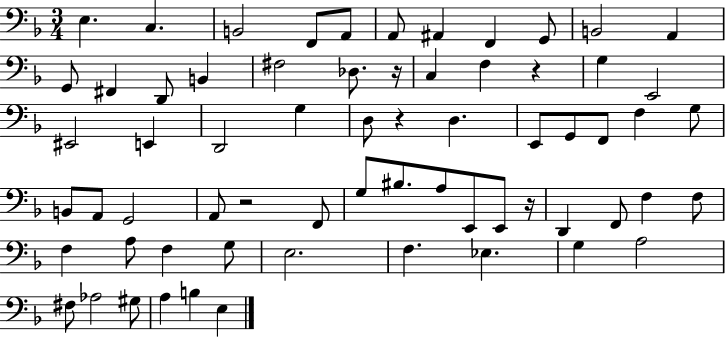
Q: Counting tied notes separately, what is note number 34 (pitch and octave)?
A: A2